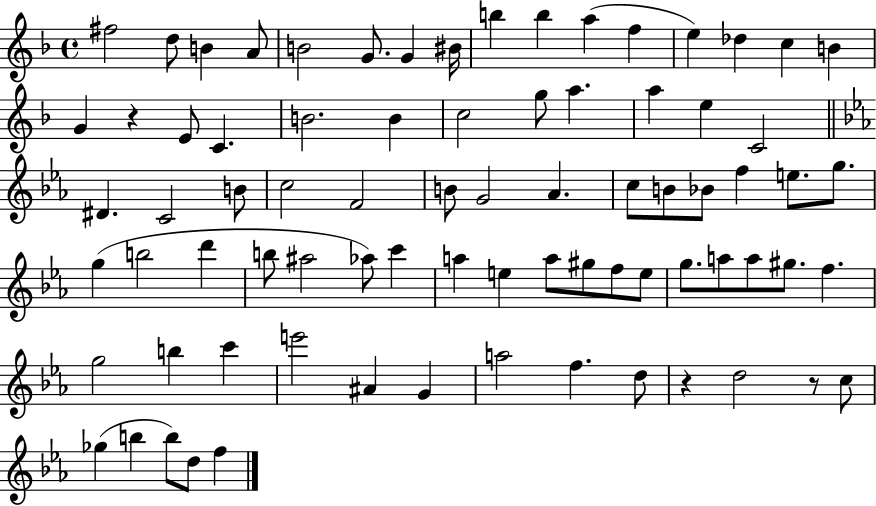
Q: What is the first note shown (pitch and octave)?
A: F#5